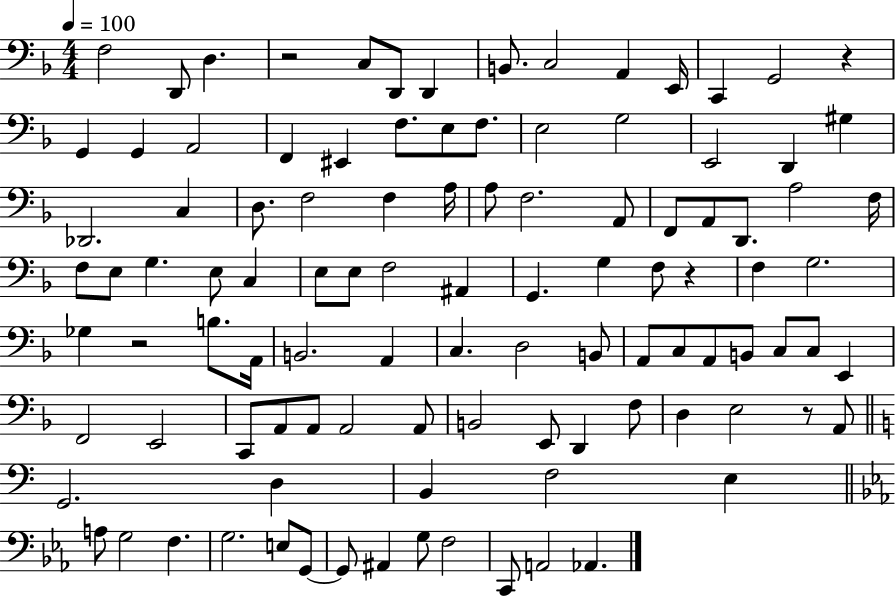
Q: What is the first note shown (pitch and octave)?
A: F3